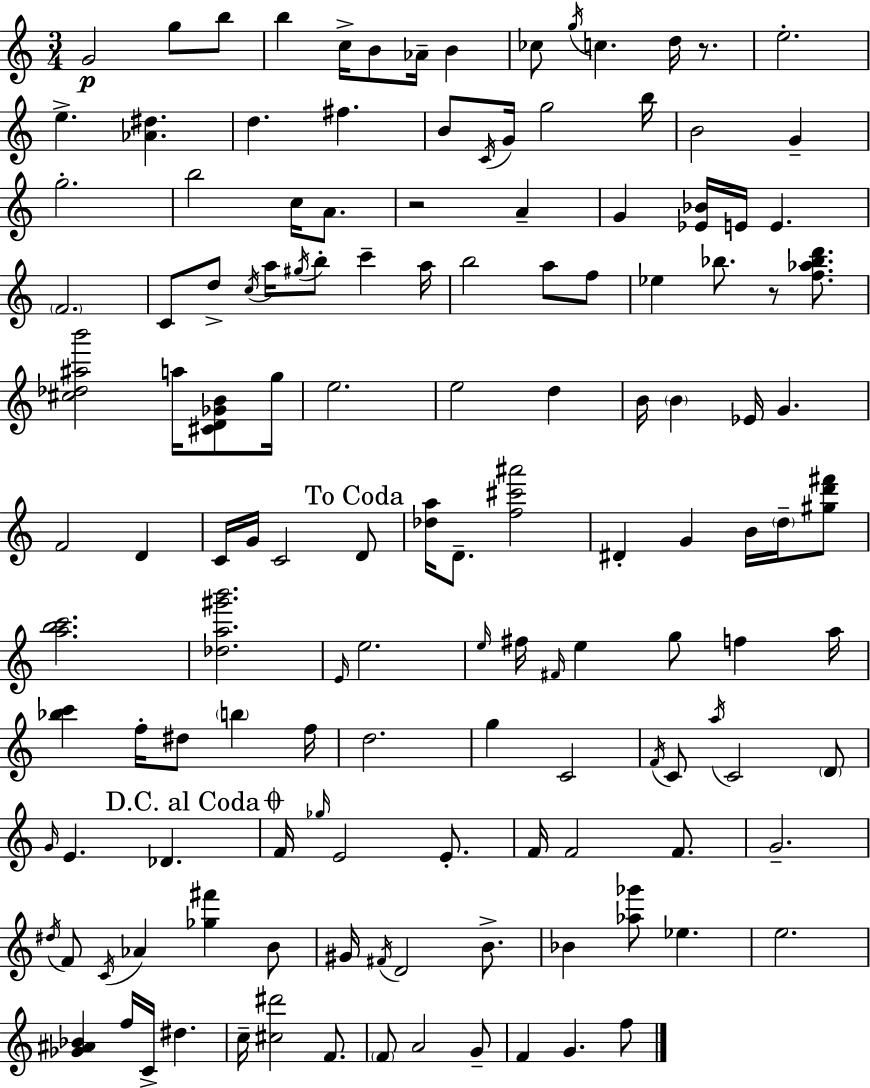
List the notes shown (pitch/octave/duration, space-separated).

G4/h G5/e B5/e B5/q C5/s B4/e Ab4/s B4/q Cb5/e {G5/s} C5/q. D5/s R/e. E5/h. E5/q. [Ab4,D#5]/q. D5/q. F#5/q. B4/e {C4/s} G4/s G5/h B5/s B4/h G4/q G5/h. B5/h C5/s A4/e. R/h A4/q G4/q [Eb4,Bb4]/s E4/s E4/q. F4/h. C4/e D5/e {C5/s} A5/s {G#5/s} B5/e C6/q A5/s B5/h A5/e F5/e Eb5/q Bb5/e. R/e [F5,Ab5,Bb5,D6]/e. [C#5,Db5,A#5,B6]/h A5/s [C#4,D4,Gb4,B4]/e G5/s E5/h. E5/h D5/q B4/s B4/q Eb4/s G4/q. F4/h D4/q C4/s G4/s C4/h D4/e [Db5,A5]/s D4/e. [F5,C#6,A#6]/h D#4/q G4/q B4/s D5/s [G#5,D6,F#6]/e [A5,B5,C6]/h. [Db5,A5,G#6,B6]/h. {E4/s} E5/h. {E5/s} F#5/s {F#4/s} E5/q G5/e F5/q A5/s [Bb5,C6]/q F5/s D#5/e B5/q F5/s D5/h. G5/q C4/h {F4/s} C4/e {A5/s} C4/h D4/e {G4/s} E4/q. Db4/q. F4/s {Gb5/s} E4/h E4/e. F4/s F4/h F4/e. G4/h. {D#5/s} F4/e {C4/s} Ab4/q [Gb5,F#6]/q B4/e G#4/s {F#4/s} D4/h B4/e. Bb4/q [Ab5,Gb6]/e Eb5/q. E5/h. [Gb4,A#4,Bb4]/q F5/s C4/s D#5/q. C5/s [C#5,D#6]/h F4/e. F4/e A4/h G4/e F4/q G4/q. F5/e